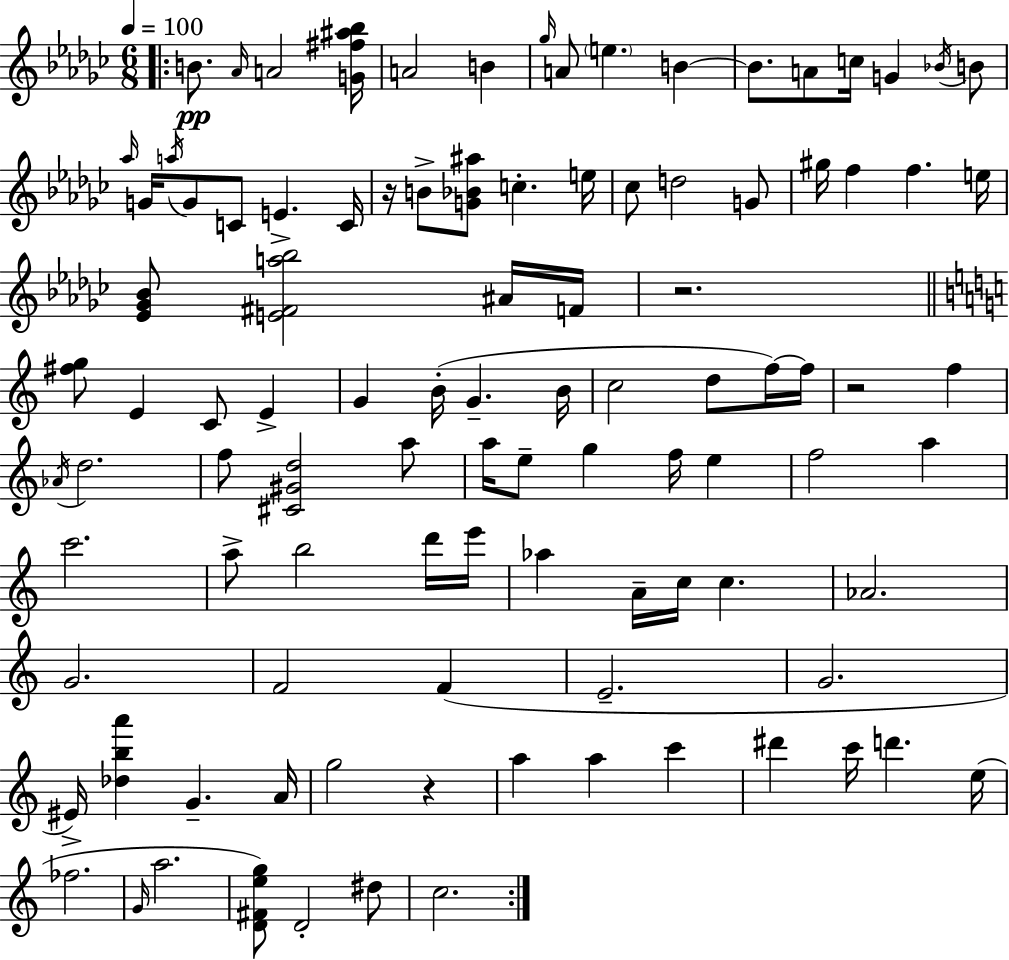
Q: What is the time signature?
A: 6/8